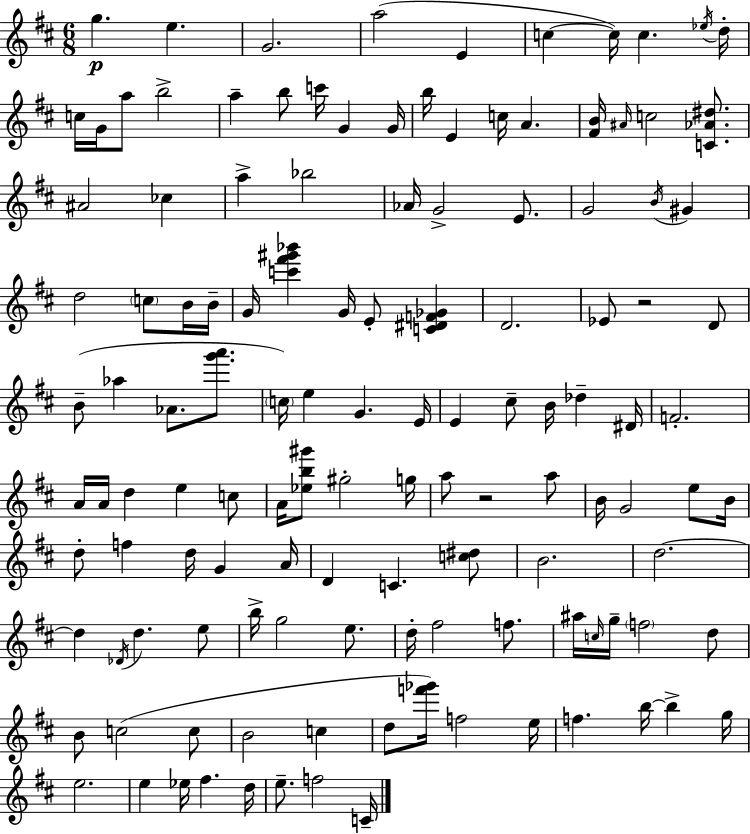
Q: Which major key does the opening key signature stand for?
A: D major